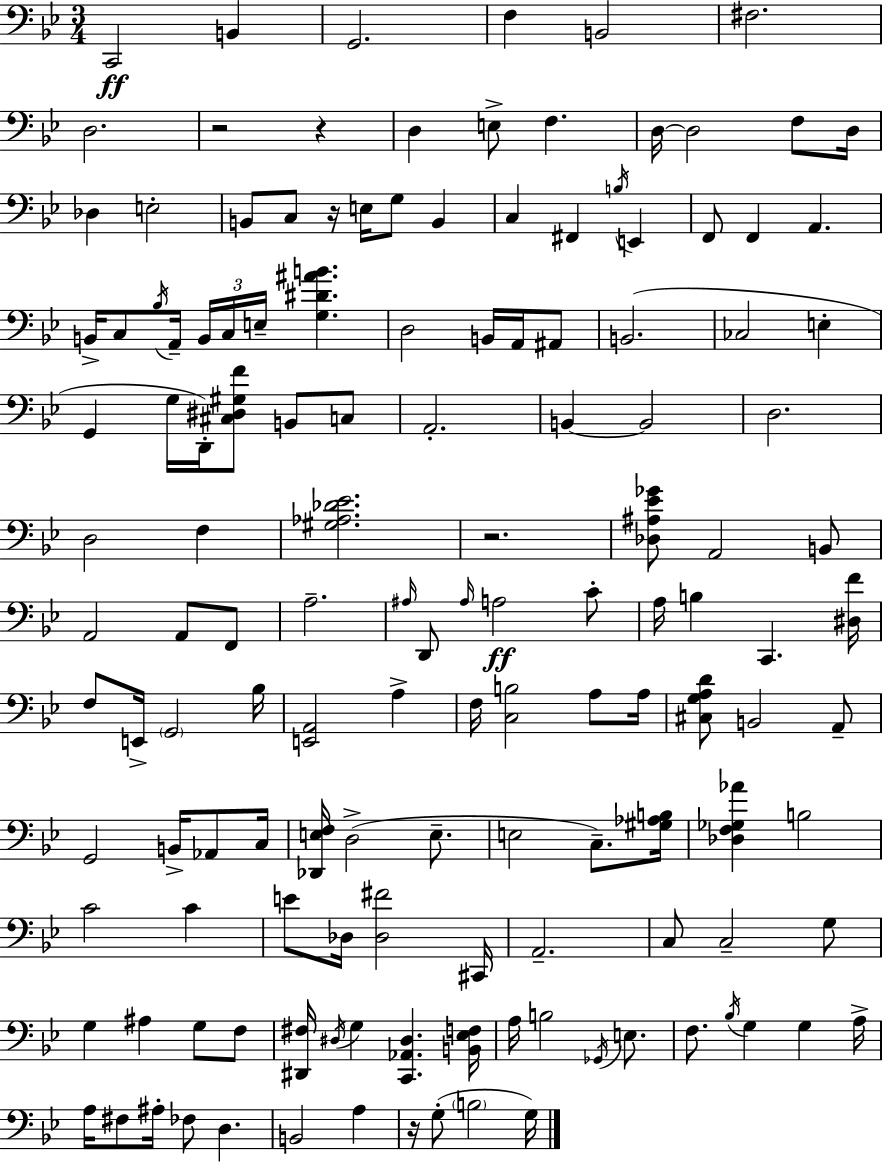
C2/h B2/q G2/h. F3/q B2/h F#3/h. D3/h. R/h R/q D3/q E3/e F3/q. D3/s D3/h F3/e D3/s Db3/q E3/h B2/e C3/e R/s E3/s G3/e B2/q C3/q F#2/q {B3/s} E2/q F2/e F2/q A2/q. B2/s C3/e {Bb3/s} A2/s 3(B2/s C3/s E3/s) [G3,D#4,A#4,B4]/q. D3/h B2/s A2/s A#2/e B2/h. Cb3/h E3/q G2/q G3/s D2/s [C#3,D#3,G#3,F4]/e B2/e C3/e A2/h. B2/q B2/h D3/h. D3/h F3/q [G#3,Ab3,Db4,Eb4]/h. R/h. [Db3,A#3,Eb4,Gb4]/e A2/h B2/e A2/h A2/e F2/e A3/h. {A#3/s} D2/e {A#3/s} A3/h C4/e A3/s B3/q C2/q. [D#3,F4]/s F3/e E2/s G2/h Bb3/s [E2,A2]/h A3/q F3/s [C3,B3]/h A3/e A3/s [C#3,G3,A3,D4]/e B2/h A2/e G2/h B2/s Ab2/e C3/s [Db2,E3,F3]/s D3/h E3/e. E3/h C3/e. [G#3,Ab3,B3]/s [Db3,F3,Gb3,Ab4]/q B3/h C4/h C4/q E4/e Db3/s [Db3,F#4]/h C#2/s A2/h. C3/e C3/h G3/e G3/q A#3/q G3/e F3/e [D#2,F#3]/s {D#3/s} G3/q [C2,Ab2,D#3]/q. [B2,Eb3,F3]/s A3/s B3/h {Gb2/s} E3/e. F3/e. {Bb3/s} G3/q G3/q A3/s A3/s F#3/e A#3/s Fb3/e D3/q. B2/h A3/q R/s G3/e B3/h G3/s